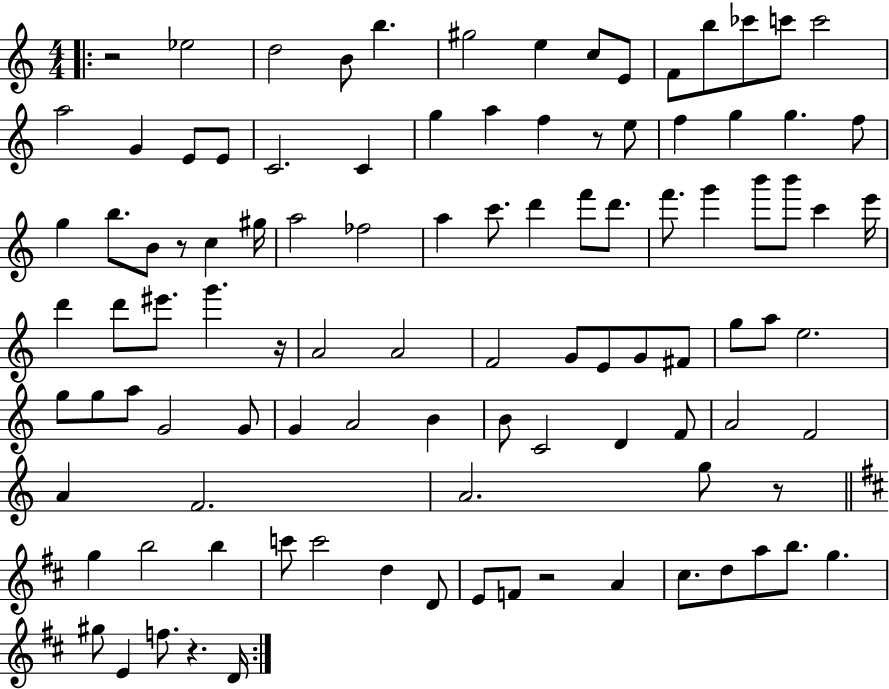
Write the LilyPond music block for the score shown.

{
  \clef treble
  \numericTimeSignature
  \time 4/4
  \key c \major
  \repeat volta 2 { \bar ".|:" r2 ees''2 | d''2 b'8 b''4. | gis''2 e''4 c''8 e'8 | f'8 b''8 ces'''8 c'''8 c'''2 | \break a''2 g'4 e'8 e'8 | c'2. c'4 | g''4 a''4 f''4 r8 e''8 | f''4 g''4 g''4. f''8 | \break g''4 b''8. b'8 r8 c''4 gis''16 | a''2 fes''2 | a''4 c'''8. d'''4 f'''8 d'''8. | f'''8. g'''4 b'''8 b'''8 c'''4 e'''16 | \break d'''4 d'''8 eis'''8. g'''4. r16 | a'2 a'2 | f'2 g'8 e'8 g'8 fis'8 | g''8 a''8 e''2. | \break g''8 g''8 a''8 g'2 g'8 | g'4 a'2 b'4 | b'8 c'2 d'4 f'8 | a'2 f'2 | \break a'4 f'2. | a'2. g''8 r8 | \bar "||" \break \key d \major g''4 b''2 b''4 | c'''8 c'''2 d''4 d'8 | e'8 f'8 r2 a'4 | cis''8. d''8 a''8 b''8. g''4. | \break gis''8 e'4 f''8. r4. d'16 | }
}